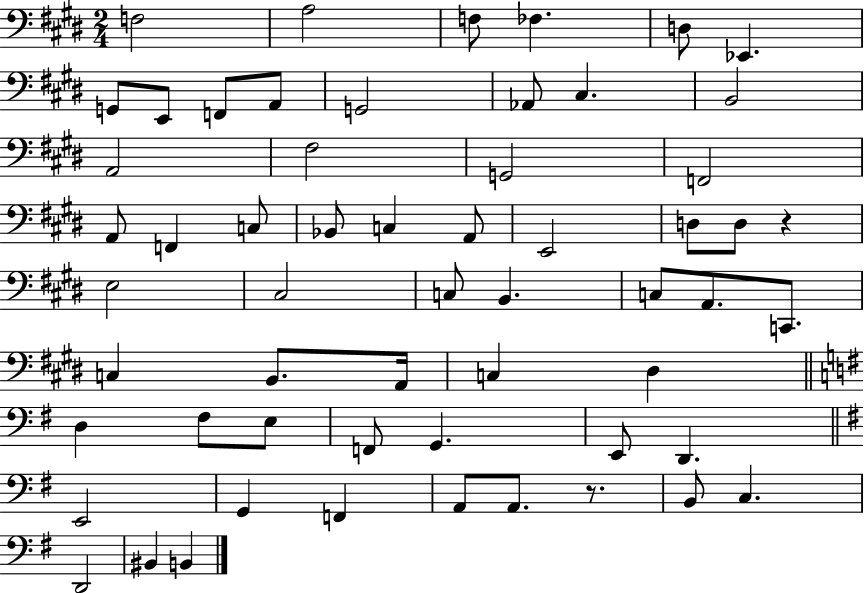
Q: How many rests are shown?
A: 2